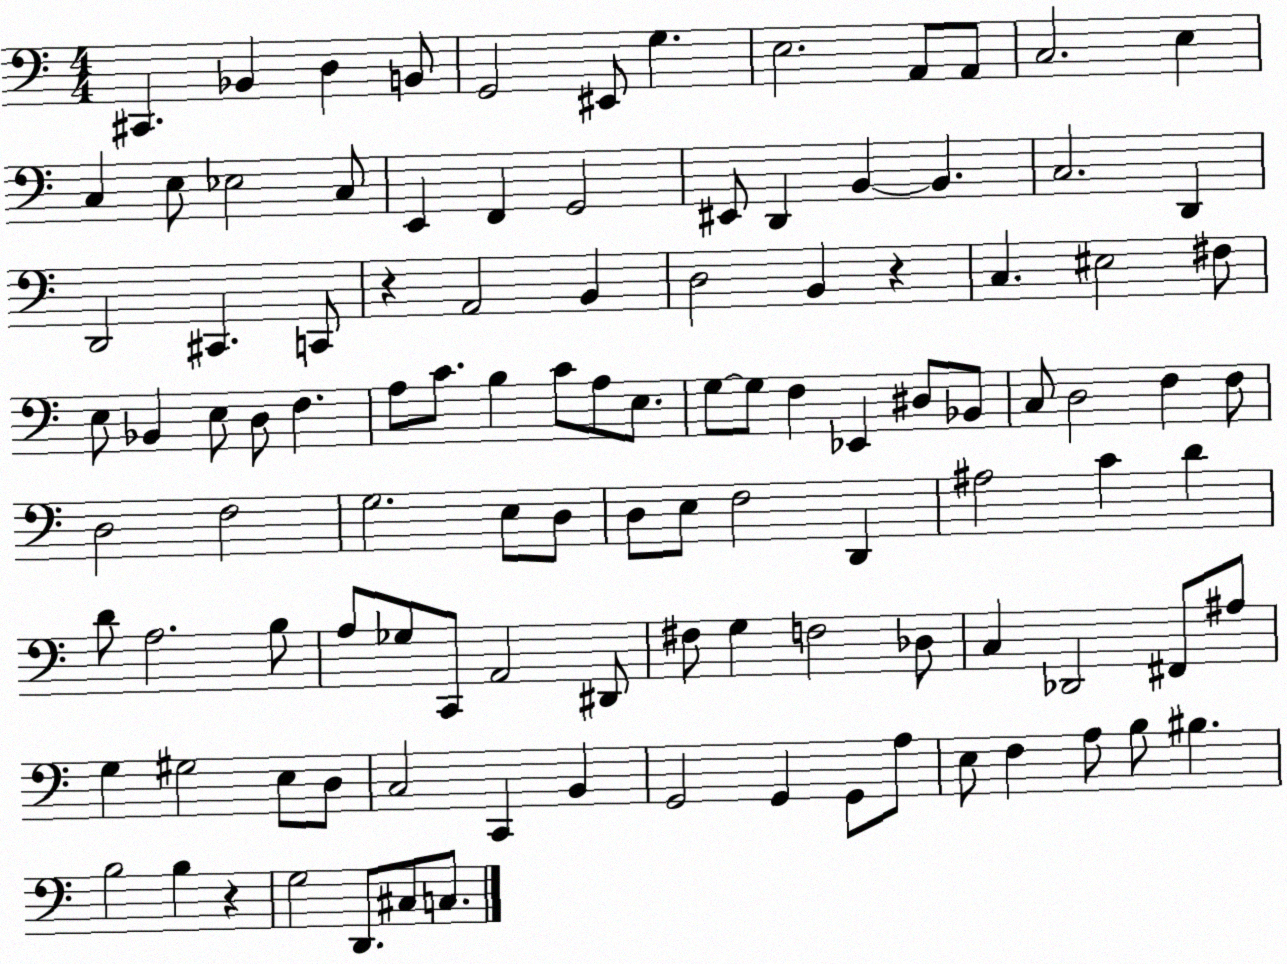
X:1
T:
M:4/4
L:1/8
K:C clef=bass
^C,,3 _B,,2 D,2 =B,, | G,,4 ^E,, G,3 | E,6 A,, A,, | C,6 E,2 |
C,2 E, _E,4 C, | E,,2 F,,2 G,,4 | ^E,, D,,2 B,,2- B,,3 | C,6 D,,2 |
D,,4 ^C,,3 =C,, | z2 A,,4 B,,2 | D,4 B,,2 z2 | C,3 ^E,4 ^F, |
E, _B,,2 E, D, F,3 | A, C3/2 B,2 C A, E,3/2 | G,- G, F,2 _E,,2 ^D, _B,, | C, D,4 F,2 F, |
D,4 F,4 | G,6 E, D, | D, E, F,4 D,,2 | ^A,4 C2 D2 |
D A,6 B, | A, _G, C,, A,,4 ^D,, | ^F, G,2 =F,4 _D, | C,2 _D,,4 ^F,, ^A, |
G,2 ^G,4 E, D, | C,4 C,,2 B,,2 | G,,4 G,,2 G,, A, | E, F,2 A, B, ^B,3 |
B,4 B,2 z2 | G,4 D,,3/2 ^C, =C,3/2 |]